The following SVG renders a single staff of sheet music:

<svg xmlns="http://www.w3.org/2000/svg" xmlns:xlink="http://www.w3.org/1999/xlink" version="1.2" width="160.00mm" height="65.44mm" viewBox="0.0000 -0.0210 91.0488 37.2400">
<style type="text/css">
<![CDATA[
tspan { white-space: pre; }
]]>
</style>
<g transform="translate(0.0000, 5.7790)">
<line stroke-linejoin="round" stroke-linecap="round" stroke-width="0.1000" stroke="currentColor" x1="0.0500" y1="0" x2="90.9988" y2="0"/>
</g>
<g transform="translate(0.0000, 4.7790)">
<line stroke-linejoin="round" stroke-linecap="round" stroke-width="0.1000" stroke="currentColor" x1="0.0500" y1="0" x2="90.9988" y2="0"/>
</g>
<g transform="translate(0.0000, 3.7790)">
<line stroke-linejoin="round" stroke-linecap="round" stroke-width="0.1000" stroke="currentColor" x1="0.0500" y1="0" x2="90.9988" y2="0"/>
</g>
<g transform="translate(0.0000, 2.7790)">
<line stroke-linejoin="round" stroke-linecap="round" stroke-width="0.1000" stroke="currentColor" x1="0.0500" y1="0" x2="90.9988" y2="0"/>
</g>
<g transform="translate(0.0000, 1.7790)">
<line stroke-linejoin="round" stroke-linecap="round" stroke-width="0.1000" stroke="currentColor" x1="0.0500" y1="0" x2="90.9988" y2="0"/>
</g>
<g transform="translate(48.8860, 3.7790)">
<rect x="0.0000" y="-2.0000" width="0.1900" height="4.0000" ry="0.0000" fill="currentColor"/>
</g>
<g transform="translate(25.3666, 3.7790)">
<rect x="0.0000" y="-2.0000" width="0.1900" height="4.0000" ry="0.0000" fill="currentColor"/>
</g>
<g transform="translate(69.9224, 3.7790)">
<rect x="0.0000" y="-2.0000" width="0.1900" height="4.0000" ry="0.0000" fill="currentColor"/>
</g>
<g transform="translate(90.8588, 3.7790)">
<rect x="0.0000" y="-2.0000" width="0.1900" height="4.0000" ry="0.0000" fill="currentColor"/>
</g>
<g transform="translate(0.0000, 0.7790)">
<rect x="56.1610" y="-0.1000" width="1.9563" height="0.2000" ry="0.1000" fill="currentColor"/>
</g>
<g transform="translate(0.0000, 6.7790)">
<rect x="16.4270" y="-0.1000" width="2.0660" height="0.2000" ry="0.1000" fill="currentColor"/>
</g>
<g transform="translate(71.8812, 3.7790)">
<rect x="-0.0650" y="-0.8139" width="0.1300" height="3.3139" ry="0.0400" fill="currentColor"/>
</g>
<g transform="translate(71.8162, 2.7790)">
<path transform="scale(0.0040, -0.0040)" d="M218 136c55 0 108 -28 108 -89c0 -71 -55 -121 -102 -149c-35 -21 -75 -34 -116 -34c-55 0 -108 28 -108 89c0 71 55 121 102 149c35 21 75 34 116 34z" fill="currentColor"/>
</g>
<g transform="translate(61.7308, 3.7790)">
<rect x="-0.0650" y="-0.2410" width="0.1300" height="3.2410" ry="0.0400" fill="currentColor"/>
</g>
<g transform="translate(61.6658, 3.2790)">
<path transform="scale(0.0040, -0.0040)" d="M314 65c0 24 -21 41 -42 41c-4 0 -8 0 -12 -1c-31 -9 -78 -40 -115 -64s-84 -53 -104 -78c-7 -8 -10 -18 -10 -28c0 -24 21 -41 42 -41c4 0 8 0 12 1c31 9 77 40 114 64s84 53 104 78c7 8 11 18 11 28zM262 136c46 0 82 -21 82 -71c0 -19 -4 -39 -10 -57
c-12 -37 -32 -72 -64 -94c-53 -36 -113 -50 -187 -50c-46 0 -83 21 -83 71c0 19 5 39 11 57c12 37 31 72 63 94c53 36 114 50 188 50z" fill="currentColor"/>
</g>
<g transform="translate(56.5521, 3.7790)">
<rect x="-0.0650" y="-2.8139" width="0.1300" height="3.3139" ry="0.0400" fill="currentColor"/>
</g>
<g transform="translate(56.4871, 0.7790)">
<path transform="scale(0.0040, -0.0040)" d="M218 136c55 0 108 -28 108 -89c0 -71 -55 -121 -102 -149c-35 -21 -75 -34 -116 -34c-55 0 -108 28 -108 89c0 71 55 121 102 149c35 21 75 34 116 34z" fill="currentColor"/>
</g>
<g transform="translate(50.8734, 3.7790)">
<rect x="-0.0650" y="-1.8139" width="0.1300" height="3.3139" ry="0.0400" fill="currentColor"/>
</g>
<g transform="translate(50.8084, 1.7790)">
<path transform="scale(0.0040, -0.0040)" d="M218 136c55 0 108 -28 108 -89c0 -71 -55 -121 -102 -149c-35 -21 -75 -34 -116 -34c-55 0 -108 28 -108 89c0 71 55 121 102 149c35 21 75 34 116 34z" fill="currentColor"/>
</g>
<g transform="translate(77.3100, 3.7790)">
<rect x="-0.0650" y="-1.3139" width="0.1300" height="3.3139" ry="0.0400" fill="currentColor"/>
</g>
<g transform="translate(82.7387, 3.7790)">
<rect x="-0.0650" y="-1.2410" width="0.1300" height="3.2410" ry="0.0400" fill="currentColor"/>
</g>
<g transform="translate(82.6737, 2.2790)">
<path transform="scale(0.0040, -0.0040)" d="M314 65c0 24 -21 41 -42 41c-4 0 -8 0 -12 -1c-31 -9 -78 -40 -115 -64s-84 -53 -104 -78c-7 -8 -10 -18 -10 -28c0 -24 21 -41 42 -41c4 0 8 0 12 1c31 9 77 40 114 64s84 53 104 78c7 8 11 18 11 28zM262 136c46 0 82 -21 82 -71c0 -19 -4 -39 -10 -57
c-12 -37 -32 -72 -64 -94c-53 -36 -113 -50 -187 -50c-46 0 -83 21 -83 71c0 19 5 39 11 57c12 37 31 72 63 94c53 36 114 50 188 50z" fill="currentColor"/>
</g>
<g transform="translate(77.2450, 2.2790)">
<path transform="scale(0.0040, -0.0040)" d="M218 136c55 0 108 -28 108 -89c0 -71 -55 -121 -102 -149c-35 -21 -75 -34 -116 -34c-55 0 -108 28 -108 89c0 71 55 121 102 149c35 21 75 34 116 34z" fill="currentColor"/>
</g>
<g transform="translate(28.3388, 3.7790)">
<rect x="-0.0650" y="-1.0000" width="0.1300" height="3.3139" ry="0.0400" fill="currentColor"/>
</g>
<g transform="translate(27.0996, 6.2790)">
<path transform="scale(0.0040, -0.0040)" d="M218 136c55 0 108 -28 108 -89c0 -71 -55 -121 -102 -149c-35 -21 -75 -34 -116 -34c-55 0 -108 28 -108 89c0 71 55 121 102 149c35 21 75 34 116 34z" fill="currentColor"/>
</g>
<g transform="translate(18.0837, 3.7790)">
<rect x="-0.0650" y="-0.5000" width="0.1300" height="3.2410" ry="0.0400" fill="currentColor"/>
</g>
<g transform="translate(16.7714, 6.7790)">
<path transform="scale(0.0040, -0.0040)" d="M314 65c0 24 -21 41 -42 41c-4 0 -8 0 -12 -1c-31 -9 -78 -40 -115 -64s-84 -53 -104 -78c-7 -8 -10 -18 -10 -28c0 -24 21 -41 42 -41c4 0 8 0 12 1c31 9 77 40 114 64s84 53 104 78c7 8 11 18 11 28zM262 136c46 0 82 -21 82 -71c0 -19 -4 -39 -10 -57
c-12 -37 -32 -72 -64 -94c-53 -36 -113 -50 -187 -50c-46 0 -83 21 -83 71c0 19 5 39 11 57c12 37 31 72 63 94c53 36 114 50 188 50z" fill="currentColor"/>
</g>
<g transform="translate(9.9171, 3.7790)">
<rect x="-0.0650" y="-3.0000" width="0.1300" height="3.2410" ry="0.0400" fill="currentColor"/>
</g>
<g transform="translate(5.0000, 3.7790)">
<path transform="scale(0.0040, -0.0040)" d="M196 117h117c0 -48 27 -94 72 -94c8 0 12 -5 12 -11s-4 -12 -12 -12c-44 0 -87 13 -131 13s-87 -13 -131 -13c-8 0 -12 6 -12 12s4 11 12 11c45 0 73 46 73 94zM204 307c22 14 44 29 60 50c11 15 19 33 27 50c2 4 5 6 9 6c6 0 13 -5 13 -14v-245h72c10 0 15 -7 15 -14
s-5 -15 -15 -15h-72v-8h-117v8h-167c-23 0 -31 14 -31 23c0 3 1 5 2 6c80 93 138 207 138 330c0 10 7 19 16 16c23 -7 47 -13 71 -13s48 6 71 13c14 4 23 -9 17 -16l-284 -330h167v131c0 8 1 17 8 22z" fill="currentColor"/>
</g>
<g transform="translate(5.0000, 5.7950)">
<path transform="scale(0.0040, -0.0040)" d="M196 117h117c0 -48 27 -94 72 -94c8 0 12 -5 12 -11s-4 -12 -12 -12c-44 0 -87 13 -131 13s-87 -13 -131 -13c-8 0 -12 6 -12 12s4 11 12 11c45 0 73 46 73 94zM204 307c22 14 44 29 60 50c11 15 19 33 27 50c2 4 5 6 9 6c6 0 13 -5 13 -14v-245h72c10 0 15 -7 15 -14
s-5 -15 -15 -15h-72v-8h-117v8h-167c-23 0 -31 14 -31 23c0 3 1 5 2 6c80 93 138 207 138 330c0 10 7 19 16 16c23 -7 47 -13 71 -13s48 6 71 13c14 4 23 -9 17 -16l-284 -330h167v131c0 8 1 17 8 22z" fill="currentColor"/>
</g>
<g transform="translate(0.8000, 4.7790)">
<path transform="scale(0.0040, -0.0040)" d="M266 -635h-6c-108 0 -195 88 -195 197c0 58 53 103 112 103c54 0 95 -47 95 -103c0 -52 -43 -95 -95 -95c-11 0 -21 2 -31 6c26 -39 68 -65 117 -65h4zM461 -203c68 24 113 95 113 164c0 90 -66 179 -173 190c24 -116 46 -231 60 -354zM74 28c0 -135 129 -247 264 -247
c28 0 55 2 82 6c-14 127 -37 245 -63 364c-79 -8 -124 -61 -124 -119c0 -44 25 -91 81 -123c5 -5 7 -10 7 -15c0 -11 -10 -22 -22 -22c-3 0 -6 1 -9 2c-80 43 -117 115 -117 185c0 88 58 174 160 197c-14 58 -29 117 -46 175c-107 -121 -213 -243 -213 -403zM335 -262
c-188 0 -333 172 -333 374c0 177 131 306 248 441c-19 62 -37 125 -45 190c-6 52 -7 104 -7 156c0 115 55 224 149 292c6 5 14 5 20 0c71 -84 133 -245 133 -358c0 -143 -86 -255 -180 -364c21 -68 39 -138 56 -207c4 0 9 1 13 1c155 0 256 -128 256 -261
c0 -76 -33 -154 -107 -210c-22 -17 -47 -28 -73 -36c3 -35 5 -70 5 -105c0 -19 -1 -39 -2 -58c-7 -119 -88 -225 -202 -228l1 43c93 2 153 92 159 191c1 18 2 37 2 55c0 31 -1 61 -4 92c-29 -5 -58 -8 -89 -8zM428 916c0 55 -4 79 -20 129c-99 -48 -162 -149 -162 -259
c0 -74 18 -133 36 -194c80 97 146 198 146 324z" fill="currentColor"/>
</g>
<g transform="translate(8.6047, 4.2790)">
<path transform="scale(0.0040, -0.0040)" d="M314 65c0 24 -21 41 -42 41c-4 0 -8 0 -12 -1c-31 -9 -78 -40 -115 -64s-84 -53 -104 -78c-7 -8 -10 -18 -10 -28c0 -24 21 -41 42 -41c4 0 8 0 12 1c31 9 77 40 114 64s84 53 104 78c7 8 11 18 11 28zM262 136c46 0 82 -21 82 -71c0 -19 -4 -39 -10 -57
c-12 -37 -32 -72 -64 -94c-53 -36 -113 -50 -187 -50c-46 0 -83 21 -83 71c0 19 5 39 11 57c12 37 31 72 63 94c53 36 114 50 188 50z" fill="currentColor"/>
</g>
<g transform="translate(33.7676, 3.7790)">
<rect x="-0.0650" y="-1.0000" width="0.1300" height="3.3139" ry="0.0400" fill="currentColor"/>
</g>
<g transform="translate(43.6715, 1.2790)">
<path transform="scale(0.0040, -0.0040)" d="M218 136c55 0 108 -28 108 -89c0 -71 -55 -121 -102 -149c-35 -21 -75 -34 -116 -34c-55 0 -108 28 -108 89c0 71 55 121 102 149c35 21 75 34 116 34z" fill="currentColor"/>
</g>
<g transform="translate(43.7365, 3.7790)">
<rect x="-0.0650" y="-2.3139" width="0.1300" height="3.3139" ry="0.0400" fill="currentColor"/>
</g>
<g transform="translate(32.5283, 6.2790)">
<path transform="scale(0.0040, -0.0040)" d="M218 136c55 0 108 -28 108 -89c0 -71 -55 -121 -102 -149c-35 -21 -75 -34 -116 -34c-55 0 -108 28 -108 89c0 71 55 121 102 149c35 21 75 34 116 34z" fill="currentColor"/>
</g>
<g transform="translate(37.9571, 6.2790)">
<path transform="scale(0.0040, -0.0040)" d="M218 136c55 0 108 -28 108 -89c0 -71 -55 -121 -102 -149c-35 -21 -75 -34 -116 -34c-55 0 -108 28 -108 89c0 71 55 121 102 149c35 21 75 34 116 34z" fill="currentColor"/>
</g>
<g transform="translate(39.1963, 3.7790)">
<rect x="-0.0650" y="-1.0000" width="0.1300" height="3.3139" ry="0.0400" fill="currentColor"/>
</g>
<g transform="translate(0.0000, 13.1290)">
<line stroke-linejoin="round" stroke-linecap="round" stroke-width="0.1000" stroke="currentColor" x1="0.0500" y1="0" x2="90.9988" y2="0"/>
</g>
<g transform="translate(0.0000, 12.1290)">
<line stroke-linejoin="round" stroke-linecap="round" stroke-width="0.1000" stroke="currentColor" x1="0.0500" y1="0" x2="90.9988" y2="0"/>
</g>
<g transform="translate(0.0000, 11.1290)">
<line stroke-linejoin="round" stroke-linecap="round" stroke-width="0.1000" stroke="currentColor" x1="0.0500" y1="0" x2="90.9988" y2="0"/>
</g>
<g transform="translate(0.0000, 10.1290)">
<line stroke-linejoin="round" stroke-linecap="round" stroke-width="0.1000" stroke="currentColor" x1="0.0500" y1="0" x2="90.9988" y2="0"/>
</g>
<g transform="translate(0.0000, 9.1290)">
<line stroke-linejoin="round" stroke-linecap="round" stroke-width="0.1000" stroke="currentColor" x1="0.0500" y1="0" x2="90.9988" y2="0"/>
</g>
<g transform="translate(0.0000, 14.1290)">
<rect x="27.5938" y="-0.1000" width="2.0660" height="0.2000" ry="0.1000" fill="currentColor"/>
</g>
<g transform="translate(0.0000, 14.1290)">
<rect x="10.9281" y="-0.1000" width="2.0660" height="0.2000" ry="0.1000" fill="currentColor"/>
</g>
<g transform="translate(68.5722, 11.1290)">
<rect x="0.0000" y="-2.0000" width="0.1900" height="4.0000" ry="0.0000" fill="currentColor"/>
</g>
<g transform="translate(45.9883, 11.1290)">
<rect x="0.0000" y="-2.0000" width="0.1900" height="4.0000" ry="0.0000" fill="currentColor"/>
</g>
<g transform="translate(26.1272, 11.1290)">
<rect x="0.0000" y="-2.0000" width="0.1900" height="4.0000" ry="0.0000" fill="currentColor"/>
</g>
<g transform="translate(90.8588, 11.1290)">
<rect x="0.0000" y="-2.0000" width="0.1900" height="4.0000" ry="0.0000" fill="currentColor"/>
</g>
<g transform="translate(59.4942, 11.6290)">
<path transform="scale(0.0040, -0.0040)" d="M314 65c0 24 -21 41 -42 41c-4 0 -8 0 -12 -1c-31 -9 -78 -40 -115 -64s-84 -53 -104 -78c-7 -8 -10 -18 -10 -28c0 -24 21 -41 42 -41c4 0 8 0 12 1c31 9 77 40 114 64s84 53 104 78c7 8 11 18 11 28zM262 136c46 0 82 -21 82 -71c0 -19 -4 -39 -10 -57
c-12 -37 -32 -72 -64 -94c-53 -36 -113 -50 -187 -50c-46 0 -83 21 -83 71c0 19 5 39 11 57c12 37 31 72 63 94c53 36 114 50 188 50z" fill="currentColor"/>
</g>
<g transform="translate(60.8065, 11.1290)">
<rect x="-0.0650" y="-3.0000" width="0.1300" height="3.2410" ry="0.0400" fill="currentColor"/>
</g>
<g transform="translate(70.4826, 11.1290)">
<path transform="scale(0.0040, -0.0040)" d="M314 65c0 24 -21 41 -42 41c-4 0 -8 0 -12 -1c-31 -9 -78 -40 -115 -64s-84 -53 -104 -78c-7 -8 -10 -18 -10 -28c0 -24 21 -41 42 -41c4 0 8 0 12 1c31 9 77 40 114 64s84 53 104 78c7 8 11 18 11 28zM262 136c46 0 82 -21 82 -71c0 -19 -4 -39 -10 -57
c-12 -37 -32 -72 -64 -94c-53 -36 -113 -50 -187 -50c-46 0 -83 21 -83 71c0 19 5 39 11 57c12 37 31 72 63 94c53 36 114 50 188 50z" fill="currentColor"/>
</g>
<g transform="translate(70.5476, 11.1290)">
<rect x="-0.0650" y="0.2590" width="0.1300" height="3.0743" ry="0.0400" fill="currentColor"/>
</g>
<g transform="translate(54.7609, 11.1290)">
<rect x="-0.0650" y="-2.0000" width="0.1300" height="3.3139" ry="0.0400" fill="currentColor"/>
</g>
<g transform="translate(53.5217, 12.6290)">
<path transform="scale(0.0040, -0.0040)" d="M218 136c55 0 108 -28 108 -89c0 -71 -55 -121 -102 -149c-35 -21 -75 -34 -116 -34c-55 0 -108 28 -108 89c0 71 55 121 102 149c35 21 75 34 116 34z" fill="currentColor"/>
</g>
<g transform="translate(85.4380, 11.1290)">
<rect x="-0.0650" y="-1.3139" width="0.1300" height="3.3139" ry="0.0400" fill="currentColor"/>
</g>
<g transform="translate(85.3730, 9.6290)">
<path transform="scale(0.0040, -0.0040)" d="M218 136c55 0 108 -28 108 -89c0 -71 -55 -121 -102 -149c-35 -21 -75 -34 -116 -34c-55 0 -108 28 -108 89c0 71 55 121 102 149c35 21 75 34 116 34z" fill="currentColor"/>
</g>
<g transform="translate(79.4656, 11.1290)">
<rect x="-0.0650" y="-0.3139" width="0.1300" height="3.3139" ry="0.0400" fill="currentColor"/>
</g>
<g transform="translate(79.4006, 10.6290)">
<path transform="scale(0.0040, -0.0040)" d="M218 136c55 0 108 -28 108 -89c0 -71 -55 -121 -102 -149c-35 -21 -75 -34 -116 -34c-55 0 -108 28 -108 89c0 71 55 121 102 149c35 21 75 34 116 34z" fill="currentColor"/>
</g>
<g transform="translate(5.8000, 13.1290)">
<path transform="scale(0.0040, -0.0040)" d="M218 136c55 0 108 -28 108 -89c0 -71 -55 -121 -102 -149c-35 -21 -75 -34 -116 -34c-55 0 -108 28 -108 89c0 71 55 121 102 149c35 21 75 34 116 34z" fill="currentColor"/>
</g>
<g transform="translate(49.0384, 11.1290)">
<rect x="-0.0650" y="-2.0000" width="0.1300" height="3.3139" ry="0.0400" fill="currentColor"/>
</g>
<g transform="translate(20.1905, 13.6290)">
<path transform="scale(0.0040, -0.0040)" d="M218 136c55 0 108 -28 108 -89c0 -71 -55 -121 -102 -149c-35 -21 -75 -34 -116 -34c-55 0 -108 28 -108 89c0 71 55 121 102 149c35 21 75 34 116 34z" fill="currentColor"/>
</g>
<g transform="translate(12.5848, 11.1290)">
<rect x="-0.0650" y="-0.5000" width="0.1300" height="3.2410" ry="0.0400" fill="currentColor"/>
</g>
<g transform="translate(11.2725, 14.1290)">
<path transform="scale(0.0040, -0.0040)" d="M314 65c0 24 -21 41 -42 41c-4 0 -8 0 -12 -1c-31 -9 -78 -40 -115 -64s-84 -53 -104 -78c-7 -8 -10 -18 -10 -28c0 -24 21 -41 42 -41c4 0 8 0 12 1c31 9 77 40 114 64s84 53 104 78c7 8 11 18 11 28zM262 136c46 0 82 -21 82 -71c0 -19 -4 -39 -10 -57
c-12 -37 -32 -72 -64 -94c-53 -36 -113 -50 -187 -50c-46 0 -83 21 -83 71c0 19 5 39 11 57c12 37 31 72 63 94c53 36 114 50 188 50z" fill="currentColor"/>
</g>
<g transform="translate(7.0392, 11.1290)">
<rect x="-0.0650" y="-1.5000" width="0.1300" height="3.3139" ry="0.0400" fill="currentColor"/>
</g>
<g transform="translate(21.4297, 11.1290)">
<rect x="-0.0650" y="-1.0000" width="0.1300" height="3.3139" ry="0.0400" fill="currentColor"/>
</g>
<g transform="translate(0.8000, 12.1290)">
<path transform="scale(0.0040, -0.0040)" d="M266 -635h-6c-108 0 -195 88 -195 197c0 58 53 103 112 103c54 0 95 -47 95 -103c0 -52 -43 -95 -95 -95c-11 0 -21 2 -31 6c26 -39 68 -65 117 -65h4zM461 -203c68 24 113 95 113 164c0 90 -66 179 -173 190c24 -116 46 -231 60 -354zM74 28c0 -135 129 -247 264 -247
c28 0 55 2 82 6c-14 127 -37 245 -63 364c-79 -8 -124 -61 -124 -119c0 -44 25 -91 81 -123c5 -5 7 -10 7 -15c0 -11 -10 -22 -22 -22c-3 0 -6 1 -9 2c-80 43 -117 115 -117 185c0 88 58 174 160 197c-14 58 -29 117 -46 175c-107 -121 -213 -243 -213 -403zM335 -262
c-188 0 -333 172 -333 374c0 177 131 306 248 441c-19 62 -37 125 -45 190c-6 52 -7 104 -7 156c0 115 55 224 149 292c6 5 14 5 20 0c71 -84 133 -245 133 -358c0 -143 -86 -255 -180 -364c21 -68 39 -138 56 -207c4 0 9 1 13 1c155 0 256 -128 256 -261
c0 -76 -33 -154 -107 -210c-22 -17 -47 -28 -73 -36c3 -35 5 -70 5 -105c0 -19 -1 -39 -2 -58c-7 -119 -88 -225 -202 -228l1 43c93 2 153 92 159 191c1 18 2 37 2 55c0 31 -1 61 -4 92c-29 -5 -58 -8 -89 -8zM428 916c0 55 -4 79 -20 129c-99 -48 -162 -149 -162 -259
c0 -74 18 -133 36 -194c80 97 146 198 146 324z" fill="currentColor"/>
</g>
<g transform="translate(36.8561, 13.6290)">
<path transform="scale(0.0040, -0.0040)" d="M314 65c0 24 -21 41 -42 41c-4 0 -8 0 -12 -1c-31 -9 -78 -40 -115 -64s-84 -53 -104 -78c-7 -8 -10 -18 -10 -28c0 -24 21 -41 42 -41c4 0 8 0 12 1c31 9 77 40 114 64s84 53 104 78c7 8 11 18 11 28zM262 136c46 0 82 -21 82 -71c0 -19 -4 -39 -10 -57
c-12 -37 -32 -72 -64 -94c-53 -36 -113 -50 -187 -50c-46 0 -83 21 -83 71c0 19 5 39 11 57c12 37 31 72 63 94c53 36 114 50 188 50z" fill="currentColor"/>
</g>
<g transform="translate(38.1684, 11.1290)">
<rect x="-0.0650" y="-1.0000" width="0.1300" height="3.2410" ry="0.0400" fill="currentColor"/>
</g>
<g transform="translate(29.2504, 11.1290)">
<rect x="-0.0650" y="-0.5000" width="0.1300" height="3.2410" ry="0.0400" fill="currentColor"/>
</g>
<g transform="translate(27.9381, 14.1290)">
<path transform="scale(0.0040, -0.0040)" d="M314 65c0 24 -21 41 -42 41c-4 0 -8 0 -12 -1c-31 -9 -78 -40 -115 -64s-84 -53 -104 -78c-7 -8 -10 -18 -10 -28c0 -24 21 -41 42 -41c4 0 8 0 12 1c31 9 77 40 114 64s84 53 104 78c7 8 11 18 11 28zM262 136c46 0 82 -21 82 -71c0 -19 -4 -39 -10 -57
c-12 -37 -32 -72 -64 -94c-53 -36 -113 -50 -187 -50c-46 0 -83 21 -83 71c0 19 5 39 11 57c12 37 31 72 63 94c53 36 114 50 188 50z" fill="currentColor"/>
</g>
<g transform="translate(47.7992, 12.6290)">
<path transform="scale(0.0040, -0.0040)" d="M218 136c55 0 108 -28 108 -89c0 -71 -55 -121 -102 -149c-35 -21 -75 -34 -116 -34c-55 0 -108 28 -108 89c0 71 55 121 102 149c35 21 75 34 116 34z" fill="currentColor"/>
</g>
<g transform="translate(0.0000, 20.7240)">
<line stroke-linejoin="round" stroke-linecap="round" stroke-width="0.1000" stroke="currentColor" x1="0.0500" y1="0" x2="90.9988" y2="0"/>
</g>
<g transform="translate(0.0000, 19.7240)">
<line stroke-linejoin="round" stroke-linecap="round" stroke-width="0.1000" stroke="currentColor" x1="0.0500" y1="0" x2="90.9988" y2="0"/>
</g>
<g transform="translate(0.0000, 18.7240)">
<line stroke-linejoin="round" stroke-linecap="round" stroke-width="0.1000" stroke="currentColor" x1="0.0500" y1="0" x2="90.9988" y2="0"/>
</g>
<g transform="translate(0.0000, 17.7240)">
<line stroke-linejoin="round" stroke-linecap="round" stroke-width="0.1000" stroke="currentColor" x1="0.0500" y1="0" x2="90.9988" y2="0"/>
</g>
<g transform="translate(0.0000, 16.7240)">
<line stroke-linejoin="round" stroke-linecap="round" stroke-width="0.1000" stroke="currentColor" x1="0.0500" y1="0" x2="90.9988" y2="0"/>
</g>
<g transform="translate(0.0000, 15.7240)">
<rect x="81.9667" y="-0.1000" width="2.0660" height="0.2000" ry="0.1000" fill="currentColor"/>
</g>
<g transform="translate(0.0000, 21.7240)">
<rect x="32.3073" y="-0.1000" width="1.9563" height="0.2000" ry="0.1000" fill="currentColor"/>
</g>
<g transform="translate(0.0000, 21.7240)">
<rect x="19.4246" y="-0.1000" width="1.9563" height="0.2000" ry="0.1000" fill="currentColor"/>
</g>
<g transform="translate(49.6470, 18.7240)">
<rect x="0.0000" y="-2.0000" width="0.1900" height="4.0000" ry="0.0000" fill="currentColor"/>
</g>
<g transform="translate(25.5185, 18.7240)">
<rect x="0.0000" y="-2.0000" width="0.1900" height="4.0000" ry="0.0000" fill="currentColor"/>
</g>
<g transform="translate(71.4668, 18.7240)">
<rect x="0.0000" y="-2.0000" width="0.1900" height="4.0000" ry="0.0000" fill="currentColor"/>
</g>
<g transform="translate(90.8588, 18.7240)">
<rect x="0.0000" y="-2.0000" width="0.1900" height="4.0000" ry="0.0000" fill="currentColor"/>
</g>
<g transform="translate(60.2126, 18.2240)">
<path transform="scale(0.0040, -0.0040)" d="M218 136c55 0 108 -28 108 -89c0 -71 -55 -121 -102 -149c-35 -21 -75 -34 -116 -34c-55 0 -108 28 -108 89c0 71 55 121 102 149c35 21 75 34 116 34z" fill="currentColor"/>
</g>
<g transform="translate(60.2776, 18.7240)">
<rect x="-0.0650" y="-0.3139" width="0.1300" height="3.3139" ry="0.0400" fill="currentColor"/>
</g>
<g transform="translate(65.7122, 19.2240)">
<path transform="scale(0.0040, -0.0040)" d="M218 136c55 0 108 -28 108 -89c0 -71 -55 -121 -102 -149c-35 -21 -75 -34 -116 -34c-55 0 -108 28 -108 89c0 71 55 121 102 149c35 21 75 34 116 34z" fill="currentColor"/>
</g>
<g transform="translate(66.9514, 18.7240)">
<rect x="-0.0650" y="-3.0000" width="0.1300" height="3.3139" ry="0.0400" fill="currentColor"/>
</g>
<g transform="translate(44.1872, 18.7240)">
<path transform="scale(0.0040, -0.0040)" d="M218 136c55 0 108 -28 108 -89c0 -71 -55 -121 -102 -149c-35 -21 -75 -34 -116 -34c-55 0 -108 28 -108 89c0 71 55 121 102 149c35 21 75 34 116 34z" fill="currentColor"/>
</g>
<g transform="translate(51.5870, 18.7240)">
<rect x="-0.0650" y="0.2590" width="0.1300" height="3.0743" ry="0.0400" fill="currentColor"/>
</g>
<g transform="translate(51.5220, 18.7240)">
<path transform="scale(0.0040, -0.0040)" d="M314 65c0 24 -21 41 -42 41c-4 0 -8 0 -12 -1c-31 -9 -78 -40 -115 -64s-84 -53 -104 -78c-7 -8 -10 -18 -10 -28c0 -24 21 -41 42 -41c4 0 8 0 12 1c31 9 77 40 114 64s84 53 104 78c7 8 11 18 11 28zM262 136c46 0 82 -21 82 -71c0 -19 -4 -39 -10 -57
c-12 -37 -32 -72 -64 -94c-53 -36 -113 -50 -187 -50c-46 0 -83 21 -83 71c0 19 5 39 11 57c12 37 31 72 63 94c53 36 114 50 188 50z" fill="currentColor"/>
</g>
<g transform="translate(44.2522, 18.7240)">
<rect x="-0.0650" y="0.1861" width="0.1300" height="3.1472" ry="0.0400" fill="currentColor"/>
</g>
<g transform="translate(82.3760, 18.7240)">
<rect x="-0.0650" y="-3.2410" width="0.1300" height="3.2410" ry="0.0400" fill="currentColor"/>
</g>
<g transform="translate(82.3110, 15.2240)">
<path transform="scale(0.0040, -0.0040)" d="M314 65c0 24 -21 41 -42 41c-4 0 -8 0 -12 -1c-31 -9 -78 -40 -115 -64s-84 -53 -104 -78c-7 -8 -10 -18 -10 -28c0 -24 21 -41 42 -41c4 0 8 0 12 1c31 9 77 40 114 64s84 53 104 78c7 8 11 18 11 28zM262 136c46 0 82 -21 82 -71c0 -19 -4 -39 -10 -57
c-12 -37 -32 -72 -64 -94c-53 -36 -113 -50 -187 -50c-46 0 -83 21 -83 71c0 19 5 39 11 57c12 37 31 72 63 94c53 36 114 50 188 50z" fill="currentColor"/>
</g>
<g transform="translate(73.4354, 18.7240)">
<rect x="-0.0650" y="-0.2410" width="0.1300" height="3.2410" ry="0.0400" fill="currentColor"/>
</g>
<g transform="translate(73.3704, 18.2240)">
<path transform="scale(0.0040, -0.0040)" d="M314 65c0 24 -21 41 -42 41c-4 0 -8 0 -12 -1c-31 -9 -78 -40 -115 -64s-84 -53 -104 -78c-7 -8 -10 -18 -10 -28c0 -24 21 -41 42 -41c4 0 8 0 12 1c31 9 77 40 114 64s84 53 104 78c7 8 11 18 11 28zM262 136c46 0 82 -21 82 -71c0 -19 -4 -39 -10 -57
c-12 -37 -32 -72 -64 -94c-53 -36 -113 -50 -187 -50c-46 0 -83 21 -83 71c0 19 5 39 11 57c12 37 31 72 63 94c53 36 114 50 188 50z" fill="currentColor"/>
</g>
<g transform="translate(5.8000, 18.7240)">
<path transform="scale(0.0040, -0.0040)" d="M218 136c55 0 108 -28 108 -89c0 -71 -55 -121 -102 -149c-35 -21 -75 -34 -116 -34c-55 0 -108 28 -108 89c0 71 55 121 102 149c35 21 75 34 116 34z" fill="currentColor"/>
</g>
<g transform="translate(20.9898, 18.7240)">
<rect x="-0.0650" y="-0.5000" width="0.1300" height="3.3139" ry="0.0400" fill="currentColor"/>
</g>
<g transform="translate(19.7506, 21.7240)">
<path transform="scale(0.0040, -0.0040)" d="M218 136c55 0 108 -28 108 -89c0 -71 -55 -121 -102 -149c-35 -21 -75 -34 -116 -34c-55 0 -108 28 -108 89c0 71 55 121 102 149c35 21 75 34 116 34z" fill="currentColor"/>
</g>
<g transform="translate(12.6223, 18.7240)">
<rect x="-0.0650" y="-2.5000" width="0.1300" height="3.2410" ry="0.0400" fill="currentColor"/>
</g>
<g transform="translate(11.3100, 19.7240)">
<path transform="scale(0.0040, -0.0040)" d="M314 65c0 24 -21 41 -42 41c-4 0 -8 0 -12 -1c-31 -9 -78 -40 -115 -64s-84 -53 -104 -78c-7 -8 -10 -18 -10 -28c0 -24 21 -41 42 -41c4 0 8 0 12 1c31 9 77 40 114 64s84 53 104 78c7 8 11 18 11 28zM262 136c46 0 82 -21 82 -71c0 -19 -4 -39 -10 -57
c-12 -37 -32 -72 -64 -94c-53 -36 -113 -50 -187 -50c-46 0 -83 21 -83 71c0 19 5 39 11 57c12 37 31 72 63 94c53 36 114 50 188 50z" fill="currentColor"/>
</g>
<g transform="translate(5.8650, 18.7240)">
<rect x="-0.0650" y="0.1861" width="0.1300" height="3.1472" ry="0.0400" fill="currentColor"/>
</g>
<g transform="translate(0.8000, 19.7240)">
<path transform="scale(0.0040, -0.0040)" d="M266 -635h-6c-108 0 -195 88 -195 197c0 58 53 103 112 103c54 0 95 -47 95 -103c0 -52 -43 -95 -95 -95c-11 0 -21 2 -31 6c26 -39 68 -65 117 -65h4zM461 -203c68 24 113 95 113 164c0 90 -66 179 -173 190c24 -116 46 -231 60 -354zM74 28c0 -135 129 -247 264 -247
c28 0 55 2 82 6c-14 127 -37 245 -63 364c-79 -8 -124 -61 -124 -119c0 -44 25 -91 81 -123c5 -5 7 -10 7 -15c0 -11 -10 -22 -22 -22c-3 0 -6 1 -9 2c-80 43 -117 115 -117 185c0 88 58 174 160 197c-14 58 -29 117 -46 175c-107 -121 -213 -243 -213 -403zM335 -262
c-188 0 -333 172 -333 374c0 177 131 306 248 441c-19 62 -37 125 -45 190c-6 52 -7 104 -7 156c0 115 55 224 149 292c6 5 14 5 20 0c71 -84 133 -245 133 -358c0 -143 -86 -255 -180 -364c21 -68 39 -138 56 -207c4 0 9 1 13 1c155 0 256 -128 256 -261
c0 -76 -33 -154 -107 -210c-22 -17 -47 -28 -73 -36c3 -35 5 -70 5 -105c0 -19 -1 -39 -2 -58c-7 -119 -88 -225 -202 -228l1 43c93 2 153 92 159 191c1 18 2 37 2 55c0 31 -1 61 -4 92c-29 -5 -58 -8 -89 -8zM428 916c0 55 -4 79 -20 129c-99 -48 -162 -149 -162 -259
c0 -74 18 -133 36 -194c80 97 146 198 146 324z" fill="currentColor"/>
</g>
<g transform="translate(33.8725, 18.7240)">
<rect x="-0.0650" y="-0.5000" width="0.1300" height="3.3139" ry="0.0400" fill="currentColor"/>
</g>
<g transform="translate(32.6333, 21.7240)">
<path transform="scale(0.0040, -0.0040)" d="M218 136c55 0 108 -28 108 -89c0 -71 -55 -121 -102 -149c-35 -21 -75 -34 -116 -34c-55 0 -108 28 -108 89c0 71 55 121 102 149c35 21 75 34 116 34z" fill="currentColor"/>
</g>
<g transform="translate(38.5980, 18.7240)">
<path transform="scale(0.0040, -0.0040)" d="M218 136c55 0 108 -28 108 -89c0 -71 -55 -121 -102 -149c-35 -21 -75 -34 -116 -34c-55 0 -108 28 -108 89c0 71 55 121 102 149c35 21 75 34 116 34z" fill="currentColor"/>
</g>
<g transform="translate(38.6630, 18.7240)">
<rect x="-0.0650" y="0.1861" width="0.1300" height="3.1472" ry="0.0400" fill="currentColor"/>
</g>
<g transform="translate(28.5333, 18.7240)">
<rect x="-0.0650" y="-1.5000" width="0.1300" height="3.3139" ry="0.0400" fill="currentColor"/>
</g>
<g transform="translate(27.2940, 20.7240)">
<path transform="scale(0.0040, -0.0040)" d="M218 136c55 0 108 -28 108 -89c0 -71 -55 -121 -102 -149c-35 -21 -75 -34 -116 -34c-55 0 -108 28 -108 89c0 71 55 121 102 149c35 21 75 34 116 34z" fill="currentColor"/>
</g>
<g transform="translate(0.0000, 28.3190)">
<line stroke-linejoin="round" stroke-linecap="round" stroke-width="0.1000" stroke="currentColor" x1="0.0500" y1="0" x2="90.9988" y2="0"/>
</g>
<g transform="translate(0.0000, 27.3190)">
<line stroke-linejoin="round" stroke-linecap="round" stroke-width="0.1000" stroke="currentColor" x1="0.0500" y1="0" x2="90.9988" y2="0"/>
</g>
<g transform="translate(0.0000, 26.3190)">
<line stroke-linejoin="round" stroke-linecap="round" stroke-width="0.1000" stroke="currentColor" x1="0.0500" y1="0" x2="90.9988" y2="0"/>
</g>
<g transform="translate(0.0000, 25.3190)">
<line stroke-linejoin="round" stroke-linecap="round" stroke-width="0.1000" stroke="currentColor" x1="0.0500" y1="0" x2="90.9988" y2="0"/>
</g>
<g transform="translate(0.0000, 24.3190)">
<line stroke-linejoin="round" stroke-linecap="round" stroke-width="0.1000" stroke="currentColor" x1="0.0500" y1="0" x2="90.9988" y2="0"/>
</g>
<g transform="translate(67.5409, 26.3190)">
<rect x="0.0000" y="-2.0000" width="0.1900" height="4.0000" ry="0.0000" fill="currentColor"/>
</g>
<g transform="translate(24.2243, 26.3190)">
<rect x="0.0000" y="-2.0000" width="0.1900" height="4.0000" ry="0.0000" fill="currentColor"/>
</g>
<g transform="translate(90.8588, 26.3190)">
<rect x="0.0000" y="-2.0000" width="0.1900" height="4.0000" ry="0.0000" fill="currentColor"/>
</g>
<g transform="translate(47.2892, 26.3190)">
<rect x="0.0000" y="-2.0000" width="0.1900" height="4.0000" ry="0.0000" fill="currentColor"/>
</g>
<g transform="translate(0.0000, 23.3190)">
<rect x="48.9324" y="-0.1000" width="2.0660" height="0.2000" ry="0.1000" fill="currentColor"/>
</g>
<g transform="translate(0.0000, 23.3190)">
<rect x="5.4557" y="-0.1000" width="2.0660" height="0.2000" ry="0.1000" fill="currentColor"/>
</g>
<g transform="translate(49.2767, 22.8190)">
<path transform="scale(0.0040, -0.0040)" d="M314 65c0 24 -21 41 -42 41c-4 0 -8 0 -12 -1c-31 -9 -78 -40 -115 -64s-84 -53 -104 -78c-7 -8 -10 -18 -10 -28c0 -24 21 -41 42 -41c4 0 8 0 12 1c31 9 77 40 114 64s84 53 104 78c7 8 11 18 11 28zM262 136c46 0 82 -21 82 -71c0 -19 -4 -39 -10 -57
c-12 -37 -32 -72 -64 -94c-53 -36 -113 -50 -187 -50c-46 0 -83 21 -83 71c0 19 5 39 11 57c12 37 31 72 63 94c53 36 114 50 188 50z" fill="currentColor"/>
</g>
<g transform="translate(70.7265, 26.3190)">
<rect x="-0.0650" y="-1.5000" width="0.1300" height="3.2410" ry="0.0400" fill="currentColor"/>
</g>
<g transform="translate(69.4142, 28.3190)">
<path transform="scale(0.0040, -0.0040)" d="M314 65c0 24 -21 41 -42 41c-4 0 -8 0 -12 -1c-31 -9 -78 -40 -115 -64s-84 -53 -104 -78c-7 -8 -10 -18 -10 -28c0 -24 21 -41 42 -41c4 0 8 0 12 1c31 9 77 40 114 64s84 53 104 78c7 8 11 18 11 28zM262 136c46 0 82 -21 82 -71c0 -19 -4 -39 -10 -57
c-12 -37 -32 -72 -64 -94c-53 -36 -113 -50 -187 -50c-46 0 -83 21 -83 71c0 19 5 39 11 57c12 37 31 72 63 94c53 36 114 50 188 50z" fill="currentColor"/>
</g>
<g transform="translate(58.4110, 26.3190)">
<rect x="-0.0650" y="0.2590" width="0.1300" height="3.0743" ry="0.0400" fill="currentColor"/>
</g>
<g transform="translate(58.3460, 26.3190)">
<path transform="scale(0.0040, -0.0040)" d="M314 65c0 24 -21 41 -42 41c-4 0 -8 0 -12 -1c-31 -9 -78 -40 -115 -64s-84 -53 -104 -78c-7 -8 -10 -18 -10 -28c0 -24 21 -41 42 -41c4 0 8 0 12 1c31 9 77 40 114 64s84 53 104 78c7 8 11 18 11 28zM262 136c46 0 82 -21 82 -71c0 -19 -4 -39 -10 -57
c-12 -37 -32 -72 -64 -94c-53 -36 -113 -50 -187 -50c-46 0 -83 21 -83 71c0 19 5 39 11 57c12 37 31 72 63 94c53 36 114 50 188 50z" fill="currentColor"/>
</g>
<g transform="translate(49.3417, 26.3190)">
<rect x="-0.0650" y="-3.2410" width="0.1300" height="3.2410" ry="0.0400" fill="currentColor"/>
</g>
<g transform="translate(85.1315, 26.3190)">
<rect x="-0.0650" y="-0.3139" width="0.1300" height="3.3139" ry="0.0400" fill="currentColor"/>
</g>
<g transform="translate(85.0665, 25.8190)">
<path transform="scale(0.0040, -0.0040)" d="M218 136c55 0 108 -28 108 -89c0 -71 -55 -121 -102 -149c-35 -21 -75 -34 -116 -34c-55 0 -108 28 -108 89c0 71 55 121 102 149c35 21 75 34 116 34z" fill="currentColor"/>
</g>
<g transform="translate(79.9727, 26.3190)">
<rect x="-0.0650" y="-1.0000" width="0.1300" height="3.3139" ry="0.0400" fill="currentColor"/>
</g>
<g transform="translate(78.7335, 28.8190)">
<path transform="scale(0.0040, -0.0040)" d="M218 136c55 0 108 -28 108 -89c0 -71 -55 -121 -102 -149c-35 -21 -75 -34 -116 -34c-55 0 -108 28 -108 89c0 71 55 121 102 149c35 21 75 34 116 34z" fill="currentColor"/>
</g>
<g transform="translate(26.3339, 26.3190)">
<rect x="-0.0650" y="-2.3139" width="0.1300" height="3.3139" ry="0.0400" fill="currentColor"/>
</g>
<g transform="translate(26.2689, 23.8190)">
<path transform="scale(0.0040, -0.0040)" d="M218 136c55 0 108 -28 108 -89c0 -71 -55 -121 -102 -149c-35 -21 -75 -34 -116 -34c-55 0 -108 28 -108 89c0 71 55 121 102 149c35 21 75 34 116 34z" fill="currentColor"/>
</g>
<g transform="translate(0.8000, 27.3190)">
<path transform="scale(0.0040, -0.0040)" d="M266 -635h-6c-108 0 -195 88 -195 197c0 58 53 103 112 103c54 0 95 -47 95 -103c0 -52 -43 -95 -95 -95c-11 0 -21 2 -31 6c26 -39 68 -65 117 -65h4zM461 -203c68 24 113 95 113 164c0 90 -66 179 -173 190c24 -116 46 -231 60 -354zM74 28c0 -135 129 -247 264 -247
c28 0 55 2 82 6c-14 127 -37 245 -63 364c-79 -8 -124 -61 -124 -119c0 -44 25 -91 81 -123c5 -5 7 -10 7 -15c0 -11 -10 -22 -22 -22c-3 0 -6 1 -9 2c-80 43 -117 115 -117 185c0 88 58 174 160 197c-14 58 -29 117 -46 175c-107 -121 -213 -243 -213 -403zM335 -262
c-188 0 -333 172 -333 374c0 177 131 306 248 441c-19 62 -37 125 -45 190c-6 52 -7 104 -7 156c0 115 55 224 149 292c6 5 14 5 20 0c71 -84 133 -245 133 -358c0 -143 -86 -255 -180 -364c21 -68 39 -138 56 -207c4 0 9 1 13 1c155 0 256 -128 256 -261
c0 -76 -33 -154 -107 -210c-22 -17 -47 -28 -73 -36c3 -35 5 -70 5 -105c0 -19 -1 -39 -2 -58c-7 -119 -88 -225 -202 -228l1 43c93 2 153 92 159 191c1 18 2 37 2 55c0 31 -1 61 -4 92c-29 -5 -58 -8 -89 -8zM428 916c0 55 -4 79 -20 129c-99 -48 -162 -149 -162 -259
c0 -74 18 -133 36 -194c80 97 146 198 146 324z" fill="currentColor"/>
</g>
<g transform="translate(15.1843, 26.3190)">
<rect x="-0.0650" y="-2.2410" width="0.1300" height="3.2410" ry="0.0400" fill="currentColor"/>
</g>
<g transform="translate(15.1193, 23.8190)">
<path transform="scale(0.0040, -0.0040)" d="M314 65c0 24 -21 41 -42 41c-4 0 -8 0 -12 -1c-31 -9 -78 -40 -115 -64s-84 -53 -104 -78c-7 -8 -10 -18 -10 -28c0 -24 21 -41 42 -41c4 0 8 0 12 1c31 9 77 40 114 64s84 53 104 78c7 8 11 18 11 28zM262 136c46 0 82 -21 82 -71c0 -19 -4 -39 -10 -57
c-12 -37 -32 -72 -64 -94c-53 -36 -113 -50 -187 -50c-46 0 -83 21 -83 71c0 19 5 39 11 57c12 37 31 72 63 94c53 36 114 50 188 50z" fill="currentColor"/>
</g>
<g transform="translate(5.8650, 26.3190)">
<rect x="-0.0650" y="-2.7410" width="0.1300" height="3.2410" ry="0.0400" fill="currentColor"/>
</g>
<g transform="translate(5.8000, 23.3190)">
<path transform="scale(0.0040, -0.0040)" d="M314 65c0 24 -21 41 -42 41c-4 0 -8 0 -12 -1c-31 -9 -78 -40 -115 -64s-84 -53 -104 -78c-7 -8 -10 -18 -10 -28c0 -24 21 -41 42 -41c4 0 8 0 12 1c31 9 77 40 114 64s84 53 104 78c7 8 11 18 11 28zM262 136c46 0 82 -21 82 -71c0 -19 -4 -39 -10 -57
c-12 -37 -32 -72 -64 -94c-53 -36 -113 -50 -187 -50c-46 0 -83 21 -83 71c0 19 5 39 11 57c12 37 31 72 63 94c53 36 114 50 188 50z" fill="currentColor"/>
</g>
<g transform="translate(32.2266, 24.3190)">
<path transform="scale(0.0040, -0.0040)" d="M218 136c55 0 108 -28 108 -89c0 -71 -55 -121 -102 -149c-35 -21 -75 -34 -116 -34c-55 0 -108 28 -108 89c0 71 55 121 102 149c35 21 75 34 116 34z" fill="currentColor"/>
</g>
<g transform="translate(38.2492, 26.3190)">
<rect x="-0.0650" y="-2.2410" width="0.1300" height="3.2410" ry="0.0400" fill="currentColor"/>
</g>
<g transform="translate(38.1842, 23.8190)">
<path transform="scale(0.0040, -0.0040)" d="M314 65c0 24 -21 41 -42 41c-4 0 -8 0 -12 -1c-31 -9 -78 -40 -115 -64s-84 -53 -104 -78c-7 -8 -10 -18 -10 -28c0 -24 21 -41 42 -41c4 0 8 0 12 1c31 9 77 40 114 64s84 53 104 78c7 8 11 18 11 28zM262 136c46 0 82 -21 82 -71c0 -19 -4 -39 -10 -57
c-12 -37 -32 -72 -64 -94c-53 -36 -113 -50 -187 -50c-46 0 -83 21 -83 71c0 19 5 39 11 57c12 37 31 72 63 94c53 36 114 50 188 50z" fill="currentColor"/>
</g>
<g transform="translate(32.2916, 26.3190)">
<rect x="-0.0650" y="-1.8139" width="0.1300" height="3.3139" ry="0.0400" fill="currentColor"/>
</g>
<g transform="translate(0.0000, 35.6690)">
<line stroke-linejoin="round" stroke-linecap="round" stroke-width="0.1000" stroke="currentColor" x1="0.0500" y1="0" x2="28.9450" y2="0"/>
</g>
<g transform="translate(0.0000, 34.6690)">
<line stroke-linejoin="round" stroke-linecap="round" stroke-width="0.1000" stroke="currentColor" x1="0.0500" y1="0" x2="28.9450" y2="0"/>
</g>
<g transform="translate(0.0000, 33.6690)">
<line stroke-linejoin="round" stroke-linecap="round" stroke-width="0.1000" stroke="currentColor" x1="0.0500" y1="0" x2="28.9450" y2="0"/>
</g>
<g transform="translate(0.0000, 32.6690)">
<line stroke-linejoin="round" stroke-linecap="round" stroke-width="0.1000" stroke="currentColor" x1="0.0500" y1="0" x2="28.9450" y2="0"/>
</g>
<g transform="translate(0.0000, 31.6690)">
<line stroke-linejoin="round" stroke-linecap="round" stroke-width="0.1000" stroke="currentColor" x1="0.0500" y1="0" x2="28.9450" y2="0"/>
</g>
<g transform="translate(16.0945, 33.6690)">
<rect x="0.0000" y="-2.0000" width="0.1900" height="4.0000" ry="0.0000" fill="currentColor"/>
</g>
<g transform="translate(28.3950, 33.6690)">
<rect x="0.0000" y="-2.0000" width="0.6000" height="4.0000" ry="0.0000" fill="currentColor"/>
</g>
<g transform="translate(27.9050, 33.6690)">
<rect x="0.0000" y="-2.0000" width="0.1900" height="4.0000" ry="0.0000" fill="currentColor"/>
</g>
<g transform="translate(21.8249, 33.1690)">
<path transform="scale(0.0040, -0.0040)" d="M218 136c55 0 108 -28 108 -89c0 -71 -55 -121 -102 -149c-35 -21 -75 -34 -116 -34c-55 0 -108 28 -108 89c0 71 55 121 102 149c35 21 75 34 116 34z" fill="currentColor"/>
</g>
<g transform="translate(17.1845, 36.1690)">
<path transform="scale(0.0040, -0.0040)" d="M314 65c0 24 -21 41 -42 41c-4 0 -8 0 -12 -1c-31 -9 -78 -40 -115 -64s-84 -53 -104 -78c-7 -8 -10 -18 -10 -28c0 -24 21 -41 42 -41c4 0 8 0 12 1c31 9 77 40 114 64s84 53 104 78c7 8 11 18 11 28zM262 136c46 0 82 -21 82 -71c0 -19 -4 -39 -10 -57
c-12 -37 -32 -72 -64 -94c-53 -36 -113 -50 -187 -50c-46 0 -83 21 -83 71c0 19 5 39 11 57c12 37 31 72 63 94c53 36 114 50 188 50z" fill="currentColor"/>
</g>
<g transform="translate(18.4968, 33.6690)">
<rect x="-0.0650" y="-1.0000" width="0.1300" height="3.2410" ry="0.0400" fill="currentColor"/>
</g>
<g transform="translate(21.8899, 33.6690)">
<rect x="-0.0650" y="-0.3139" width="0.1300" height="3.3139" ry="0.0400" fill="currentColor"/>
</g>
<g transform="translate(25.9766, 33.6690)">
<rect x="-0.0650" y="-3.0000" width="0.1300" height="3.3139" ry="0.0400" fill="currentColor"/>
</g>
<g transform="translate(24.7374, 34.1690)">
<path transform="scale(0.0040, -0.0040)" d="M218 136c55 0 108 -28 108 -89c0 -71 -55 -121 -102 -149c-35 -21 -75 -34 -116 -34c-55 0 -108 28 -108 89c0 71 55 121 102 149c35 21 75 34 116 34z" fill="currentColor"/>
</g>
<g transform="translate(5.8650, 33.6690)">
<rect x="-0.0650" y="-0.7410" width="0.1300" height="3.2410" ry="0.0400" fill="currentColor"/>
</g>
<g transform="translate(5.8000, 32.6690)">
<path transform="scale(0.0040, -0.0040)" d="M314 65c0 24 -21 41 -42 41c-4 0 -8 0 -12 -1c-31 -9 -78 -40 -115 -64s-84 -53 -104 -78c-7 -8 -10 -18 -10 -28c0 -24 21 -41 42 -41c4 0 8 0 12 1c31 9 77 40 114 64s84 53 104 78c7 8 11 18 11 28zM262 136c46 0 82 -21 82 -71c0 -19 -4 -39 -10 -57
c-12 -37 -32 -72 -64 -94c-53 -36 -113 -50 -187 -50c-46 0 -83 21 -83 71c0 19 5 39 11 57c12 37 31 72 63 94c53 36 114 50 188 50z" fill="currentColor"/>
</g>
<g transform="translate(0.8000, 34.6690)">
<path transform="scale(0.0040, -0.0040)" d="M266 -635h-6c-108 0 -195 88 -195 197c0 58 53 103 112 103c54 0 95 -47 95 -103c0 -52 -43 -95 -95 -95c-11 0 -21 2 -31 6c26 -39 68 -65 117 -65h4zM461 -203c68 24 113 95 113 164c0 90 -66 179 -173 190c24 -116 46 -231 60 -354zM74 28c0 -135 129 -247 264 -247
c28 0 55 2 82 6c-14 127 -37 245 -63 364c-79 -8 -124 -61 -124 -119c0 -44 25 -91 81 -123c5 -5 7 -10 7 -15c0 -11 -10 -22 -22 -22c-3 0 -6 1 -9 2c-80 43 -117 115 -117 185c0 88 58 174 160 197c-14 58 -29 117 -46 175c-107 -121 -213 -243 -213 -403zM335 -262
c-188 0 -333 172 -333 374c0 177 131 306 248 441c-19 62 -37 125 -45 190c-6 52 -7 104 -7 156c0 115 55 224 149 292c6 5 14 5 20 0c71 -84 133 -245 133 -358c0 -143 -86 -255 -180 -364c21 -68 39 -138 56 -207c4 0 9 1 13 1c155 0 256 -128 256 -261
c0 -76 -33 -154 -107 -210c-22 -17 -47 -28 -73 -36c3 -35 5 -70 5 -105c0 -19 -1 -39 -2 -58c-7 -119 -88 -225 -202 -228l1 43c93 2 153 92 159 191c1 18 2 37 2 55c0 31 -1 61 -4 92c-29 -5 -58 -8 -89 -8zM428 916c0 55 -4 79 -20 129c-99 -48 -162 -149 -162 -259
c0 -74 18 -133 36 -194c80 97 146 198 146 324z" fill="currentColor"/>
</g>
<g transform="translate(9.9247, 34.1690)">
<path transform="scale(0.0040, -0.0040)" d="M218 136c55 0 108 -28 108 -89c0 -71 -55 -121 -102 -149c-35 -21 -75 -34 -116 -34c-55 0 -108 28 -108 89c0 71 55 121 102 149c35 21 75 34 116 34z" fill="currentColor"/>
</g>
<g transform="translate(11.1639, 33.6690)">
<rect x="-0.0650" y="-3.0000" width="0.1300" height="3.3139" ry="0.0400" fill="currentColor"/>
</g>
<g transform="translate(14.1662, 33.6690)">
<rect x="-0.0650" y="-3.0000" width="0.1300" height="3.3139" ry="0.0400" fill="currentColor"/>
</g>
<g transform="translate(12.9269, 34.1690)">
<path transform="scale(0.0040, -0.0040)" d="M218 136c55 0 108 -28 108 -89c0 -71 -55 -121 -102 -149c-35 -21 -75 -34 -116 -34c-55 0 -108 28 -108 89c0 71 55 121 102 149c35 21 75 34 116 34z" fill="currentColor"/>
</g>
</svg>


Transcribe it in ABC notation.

X:1
T:
M:4/4
L:1/8
K:C
A4 C4 | D2 D2 D2 g2 | f2 a2 c4 | d2 e2 e4 |
E2 C4 D2 | C4 D4 | F2 F2 A4 | B4 c2 e2 |
B2 G4 C2 | E2 C2 B2 B2 | B4 c2 A2 | c4 b4 |
a4 g4 | g2 f2 g4 | b4 B4 | E4 D2 c2 |
d4 A2 A2 | D4 c2 A2 |]